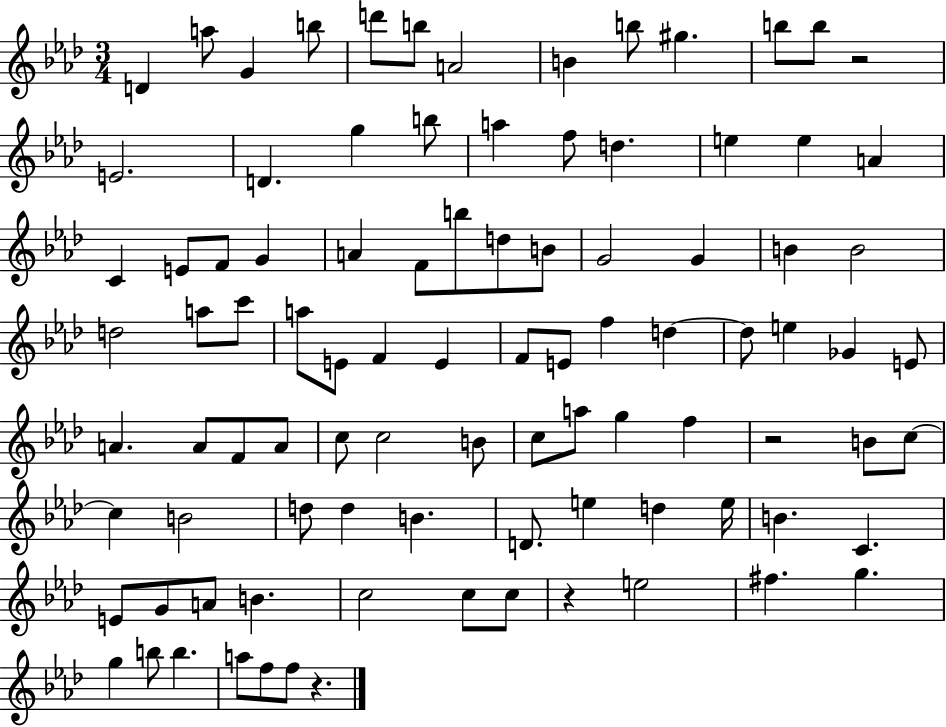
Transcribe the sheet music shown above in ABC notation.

X:1
T:
M:3/4
L:1/8
K:Ab
=D2 =a G2 =b | =d' =b =A4 | =B2 =b ^g3 | =b =b z4 |
=E6 | =D3 g2 =b | =a2 f =d3 | =e2 =e2 =A2 |
C2 =E F G2 | =A2 F =b =d =B | G4 G2 | =B2 =B4 |
=d4 =a c' | =a =E F2 =E2 | F =E f2 =d2- | =d =e2 _G2 =E |
=A3 =A F =A | c c4 =B | c =a g2 f2 | z4 =B c- |
c2 =B4 | =d =d2 =B3 | =D3/2 =e2 =d2 =e/2 | =B3 C3 |
=E G =A =B3 | c4 c c | z2 =e4 | ^f3 g3 |
g2 =b =b3 | =a f f z3 |]